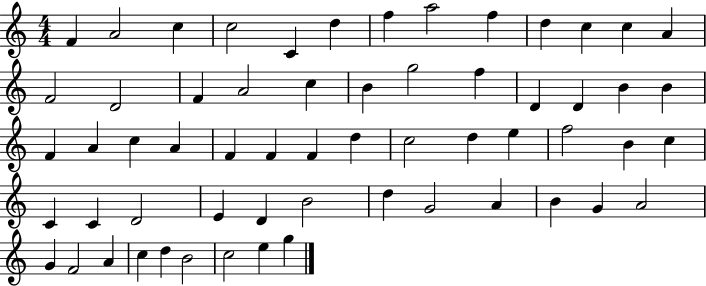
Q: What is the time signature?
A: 4/4